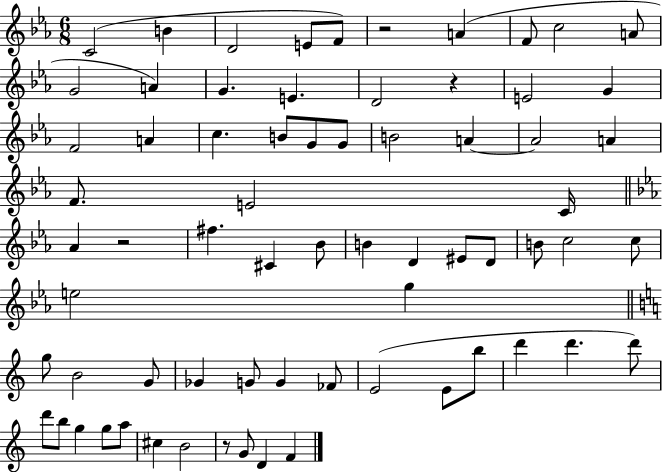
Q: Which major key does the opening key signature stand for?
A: Eb major